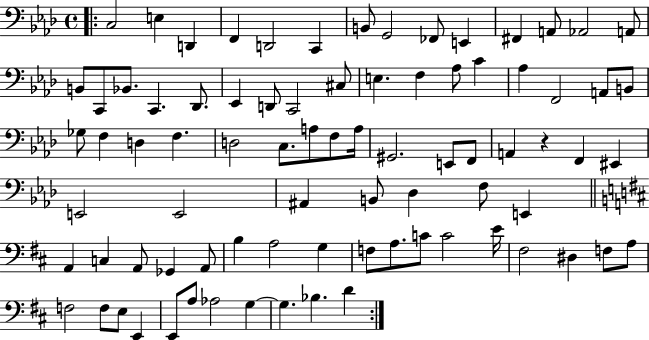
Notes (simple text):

C3/h E3/q D2/q F2/q D2/h C2/q B2/e G2/h Fb2/e E2/q F#2/q A2/e Ab2/h A2/e B2/e C2/e Bb2/e. C2/q. Db2/e. Eb2/q D2/e C2/h C#3/e E3/q. F3/q Ab3/e C4/q Ab3/q F2/h A2/e B2/e Gb3/e F3/q D3/q F3/q. D3/h C3/e. A3/e F3/e A3/s G#2/h. E2/e F2/e A2/q R/q F2/q E#2/q E2/h E2/h A#2/q B2/e Db3/q F3/e E2/q A2/q C3/q A2/e Gb2/q A2/e B3/q A3/h G3/q F3/e A3/e. C4/e C4/h E4/s F#3/h D#3/q F3/e A3/e F3/h F3/e E3/e E2/q E2/e A3/e Ab3/h G3/q G3/q. Bb3/q. D4/q